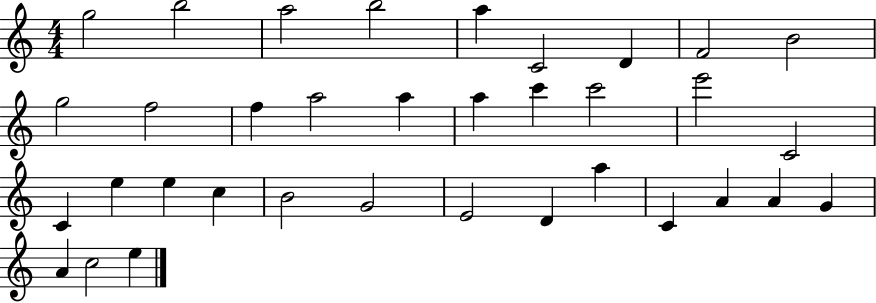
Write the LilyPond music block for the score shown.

{
  \clef treble
  \numericTimeSignature
  \time 4/4
  \key c \major
  g''2 b''2 | a''2 b''2 | a''4 c'2 d'4 | f'2 b'2 | \break g''2 f''2 | f''4 a''2 a''4 | a''4 c'''4 c'''2 | e'''2 c'2 | \break c'4 e''4 e''4 c''4 | b'2 g'2 | e'2 d'4 a''4 | c'4 a'4 a'4 g'4 | \break a'4 c''2 e''4 | \bar "|."
}